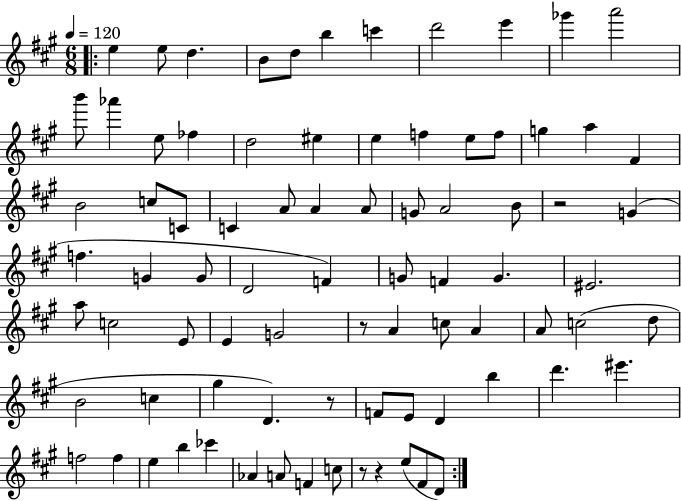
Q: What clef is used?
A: treble